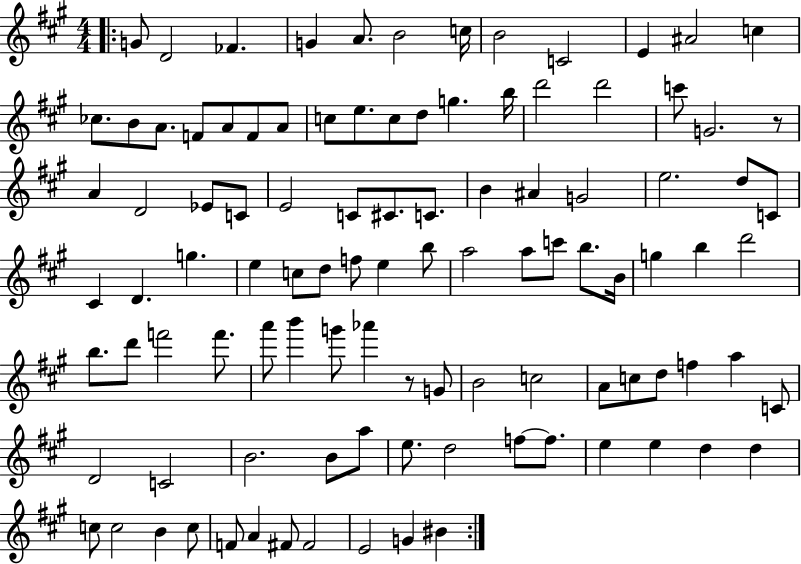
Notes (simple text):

G4/e D4/h Fb4/q. G4/q A4/e. B4/h C5/s B4/h C4/h E4/q A#4/h C5/q Cb5/e. B4/e A4/e. F4/e A4/e F4/e A4/e C5/e E5/e. C5/e D5/e G5/q. B5/s D6/h D6/h C6/e G4/h. R/e A4/q D4/h Eb4/e C4/e E4/h C4/e C#4/e. C4/e. B4/q A#4/q G4/h E5/h. D5/e C4/e C#4/q D4/q. G5/q. E5/q C5/e D5/e F5/e E5/q B5/e A5/h A5/e C6/e B5/e. B4/s G5/q B5/q D6/h B5/e. D6/e F6/h F6/e. A6/e B6/q G6/e Ab6/q R/e G4/e B4/h C5/h A4/e C5/e D5/e F5/q A5/q C4/e D4/h C4/h B4/h. B4/e A5/e E5/e. D5/h F5/e F5/e. E5/q E5/q D5/q D5/q C5/e C5/h B4/q C5/e F4/e A4/q F#4/e F#4/h E4/h G4/q B#4/q